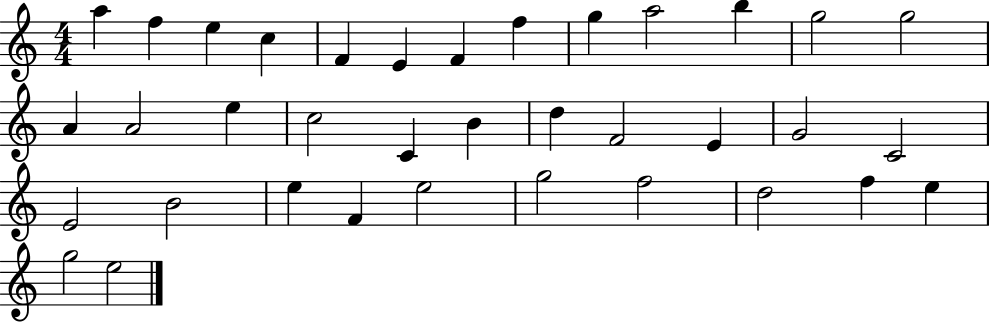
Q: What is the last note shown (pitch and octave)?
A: E5